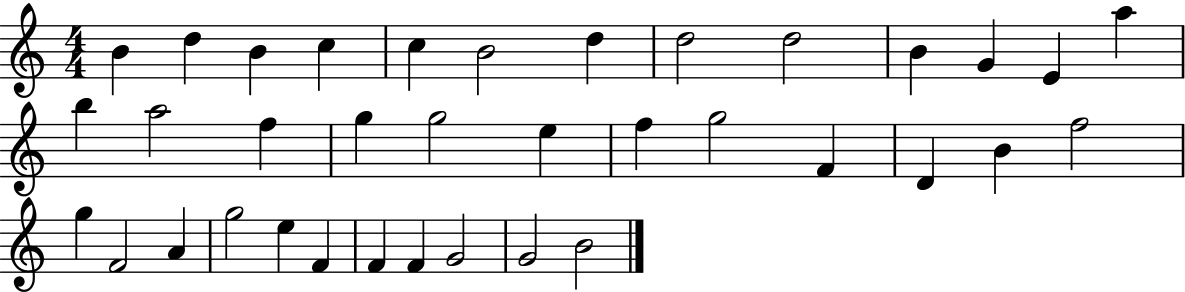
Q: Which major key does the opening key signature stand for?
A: C major